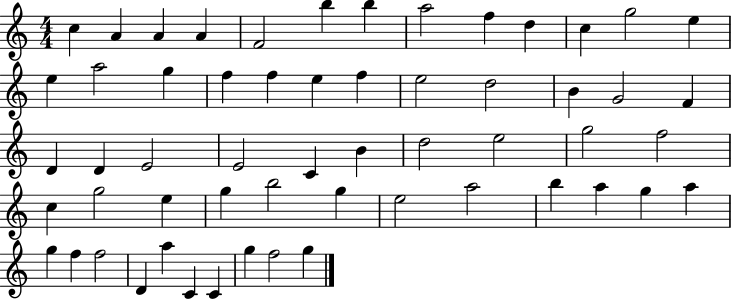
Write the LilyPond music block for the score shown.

{
  \clef treble
  \numericTimeSignature
  \time 4/4
  \key c \major
  c''4 a'4 a'4 a'4 | f'2 b''4 b''4 | a''2 f''4 d''4 | c''4 g''2 e''4 | \break e''4 a''2 g''4 | f''4 f''4 e''4 f''4 | e''2 d''2 | b'4 g'2 f'4 | \break d'4 d'4 e'2 | e'2 c'4 b'4 | d''2 e''2 | g''2 f''2 | \break c''4 g''2 e''4 | g''4 b''2 g''4 | e''2 a''2 | b''4 a''4 g''4 a''4 | \break g''4 f''4 f''2 | d'4 a''4 c'4 c'4 | g''4 f''2 g''4 | \bar "|."
}